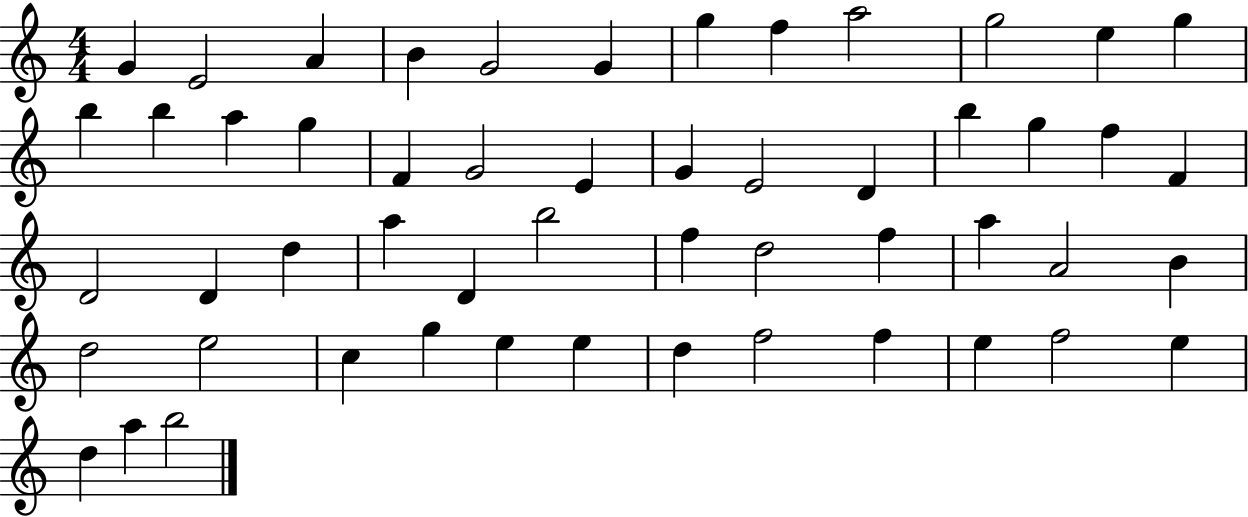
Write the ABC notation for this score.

X:1
T:
M:4/4
L:1/8
K:C
G2 E4 A2 | B2 G4 G2 | g2 f2 a4 | g4 e2 g2 |
b2 b2 a2 g2 | F2 G4 E2 | G2 E4 D2 | b2 g2 f2 F2 |
D4 D2 d2 | a2 D2 b4 | f2 d4 f2 | a2 A4 B2 |
d4 e4 | c2 g2 e2 e2 | d2 f4 f2 | e2 f4 e2 |
d2 a2 b4 |]